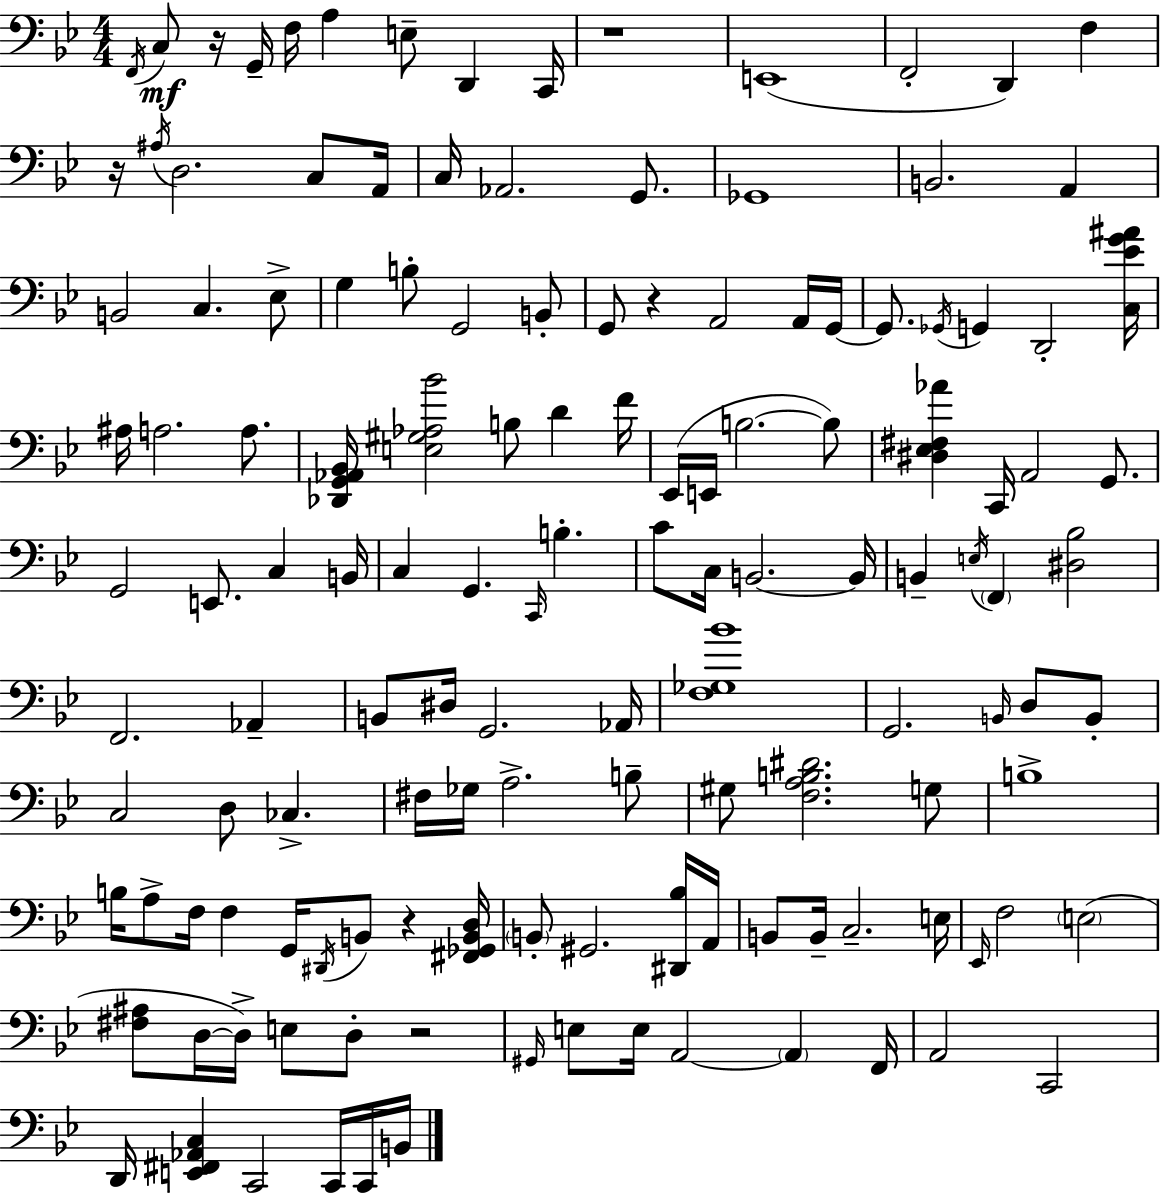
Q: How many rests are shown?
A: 6